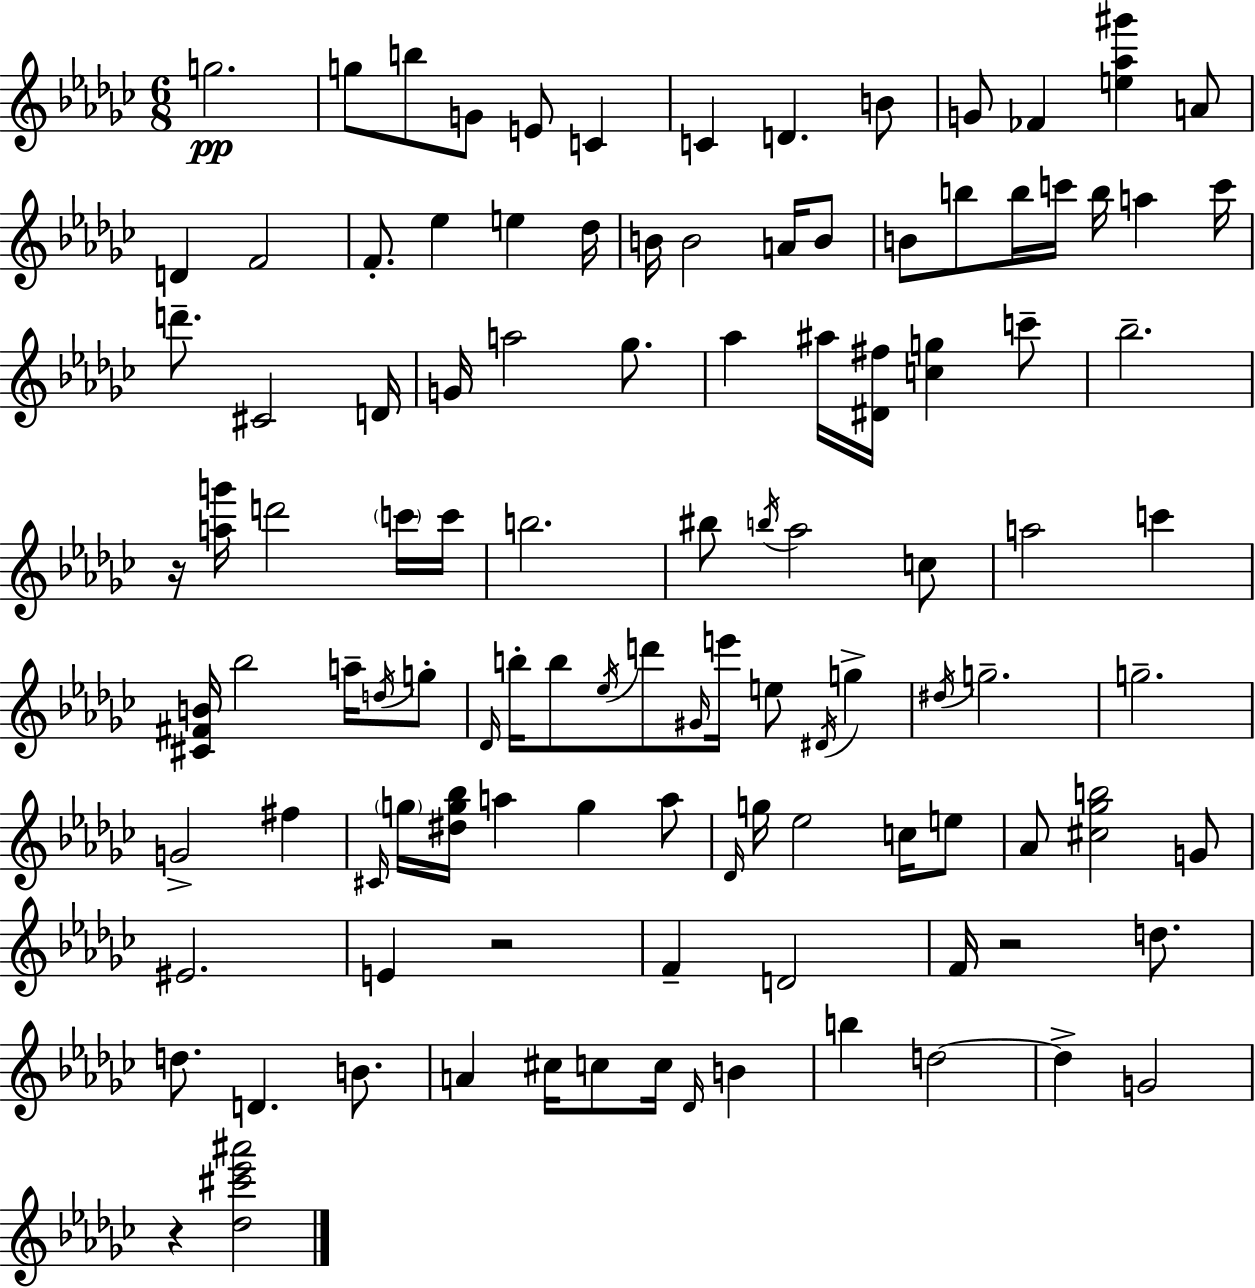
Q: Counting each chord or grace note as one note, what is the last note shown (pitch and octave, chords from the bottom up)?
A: [Db5,C#6,Eb6,A#6]